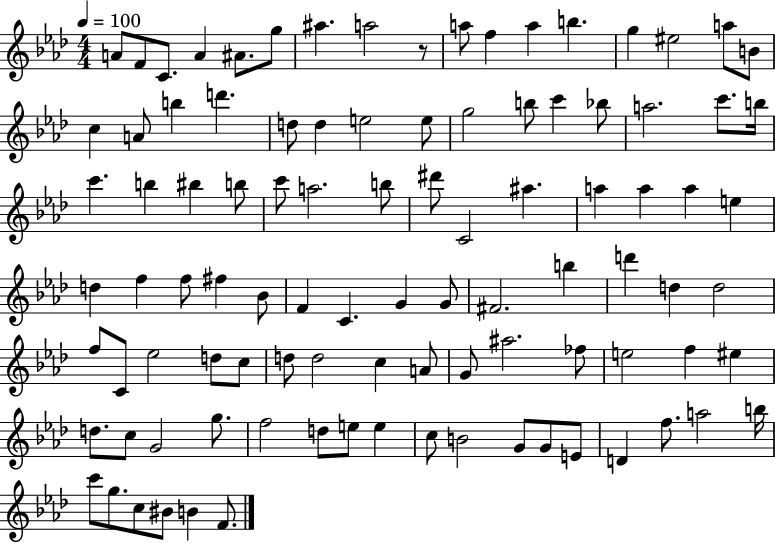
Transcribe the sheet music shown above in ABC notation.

X:1
T:
M:4/4
L:1/8
Q:1/4=100
K:Ab
=A F C3/2 =A2 ^A3/2 g | ^a3 =a4 z | =a f2 =a2 =b3 | g2 ^e4 =a =B |
c2 =A =b2 =d'3 | =d =d2 =e4 =e | g4 =b c'2 _b | =a6 c'3/2 =b/2 |
c'3 =b2 ^b2 =b | c' =a6 =b | ^d' C4 ^a3 | =a2 =a2 =a2 =e2 |
=d2 f2 f ^f2 B | F2 C3 G2 G | ^F6 =b2 | =d'2 =d2 =d4 |
f C e4 =d c | =d =d4 c2 =A | G ^a6 _f | =e4 f2 ^e2 |
=d3/2 c G4 g3/2 | f4 =d =e =e2 | c =B4 G G =E | =D2 f3/2 =a4 =b/2 |
c' g3/2 c ^B =B2 F3/2 |]